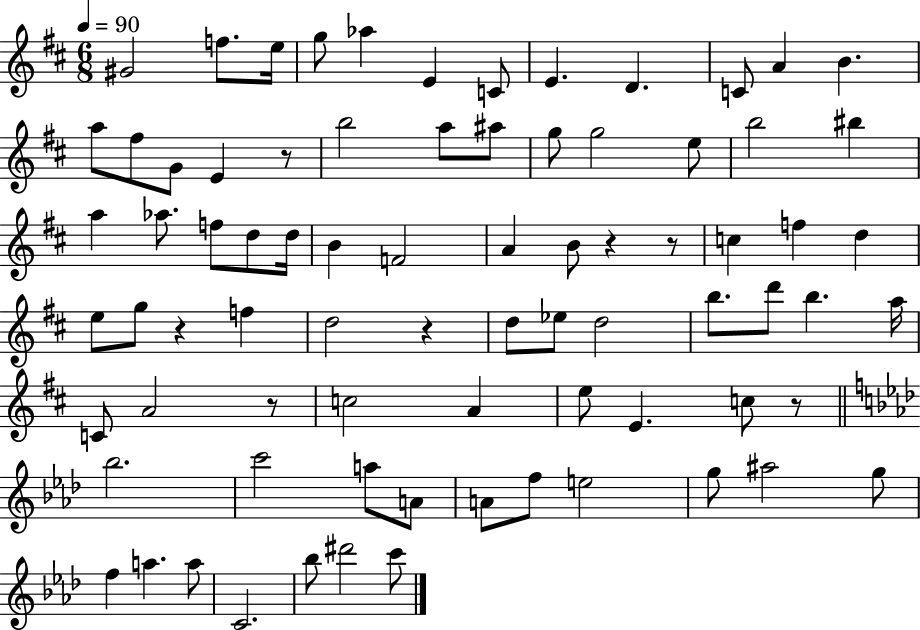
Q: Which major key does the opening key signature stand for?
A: D major